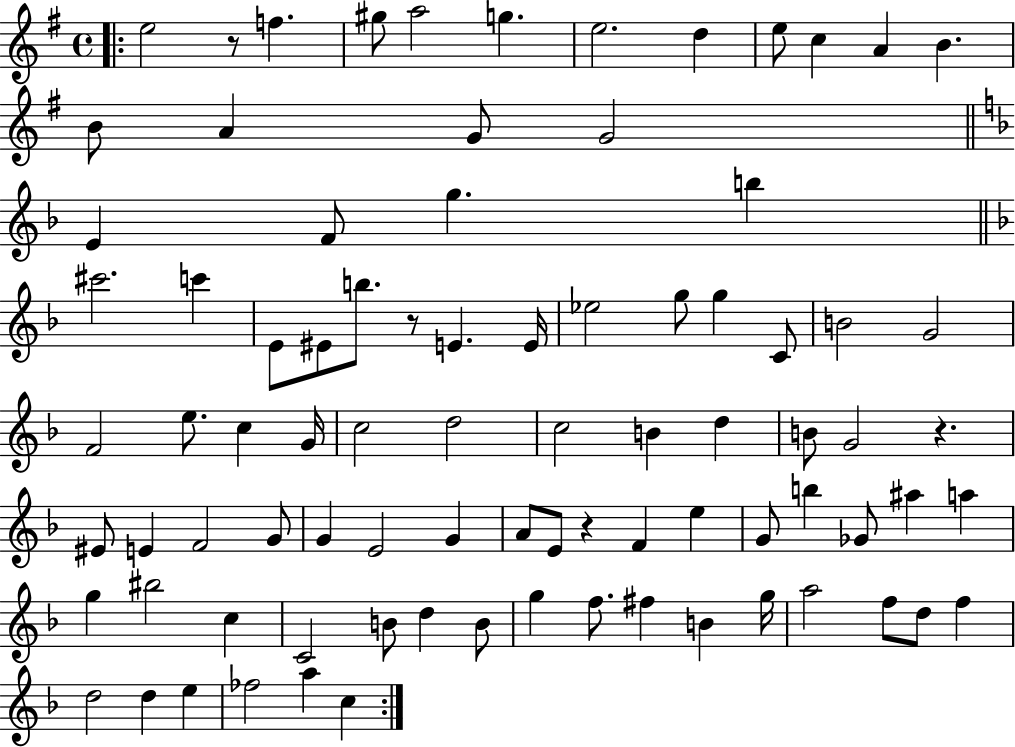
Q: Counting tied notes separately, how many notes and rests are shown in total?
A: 85